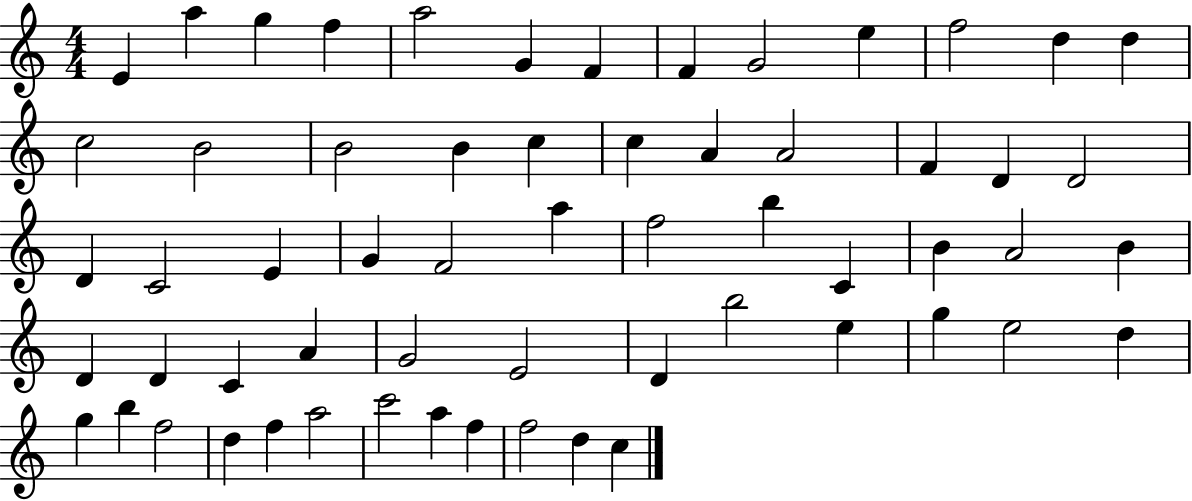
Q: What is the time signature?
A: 4/4